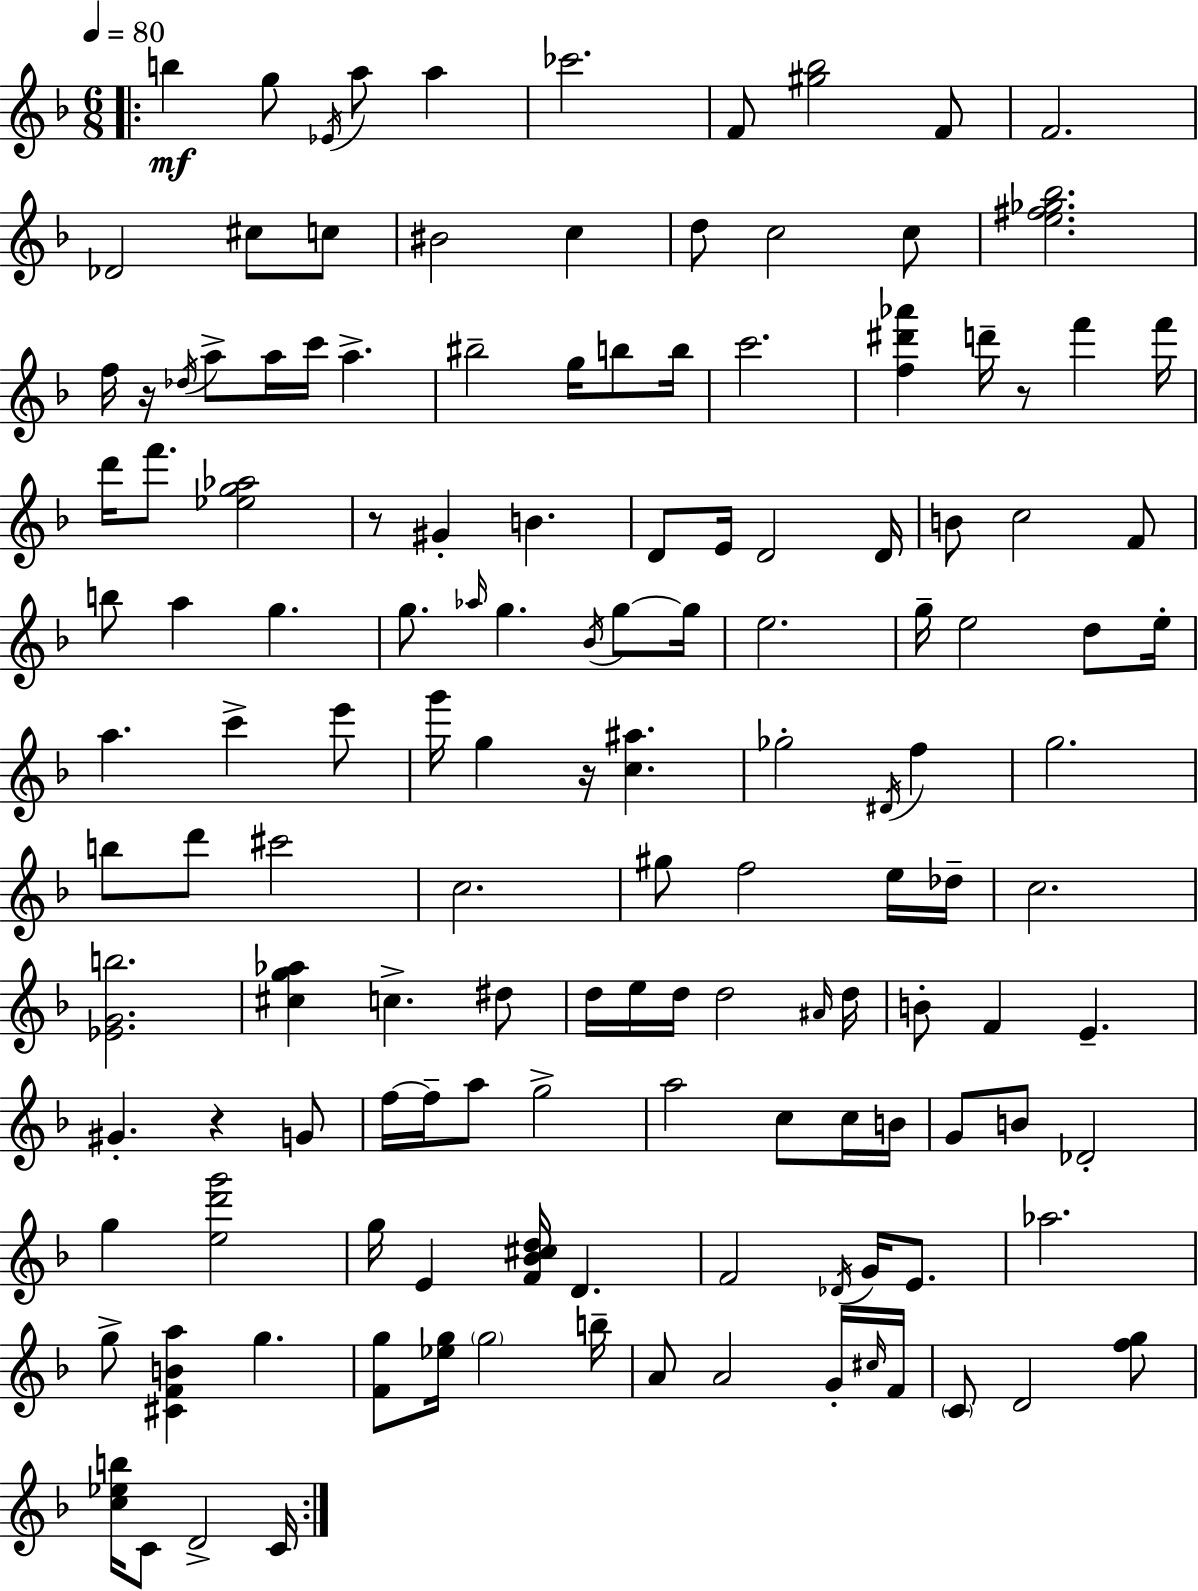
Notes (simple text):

B5/q G5/e {Eb4/s} A5/e A5/q Cb6/h. F4/e [G#5,Bb5]/h F4/e F4/h. Db4/h C#5/e C5/e B#4/h C5/q D5/e C5/h C5/e [E5,F#5,Gb5,Bb5]/h. F5/s R/s {Db5/s} A5/e A5/s C6/s A5/q. B#5/h G5/s B5/e B5/s C6/h. [F5,D#6,Ab6]/q D6/s R/e F6/q F6/s D6/s F6/e. [Eb5,G5,Ab5]/h R/e G#4/q B4/q. D4/e E4/s D4/h D4/s B4/e C5/h F4/e B5/e A5/q G5/q. G5/e. {Ab5/s} G5/q. {Bb4/s} G5/e G5/s E5/h. G5/s E5/h D5/e E5/s A5/q. C6/q E6/e G6/s G5/q R/s [C5,A#5]/q. Gb5/h {D#4/s} F5/q G5/h. B5/e D6/e C#6/h C5/h. G#5/e F5/h E5/s Db5/s C5/h. [Eb4,G4,B5]/h. [C#5,G5,Ab5]/q C5/q. D#5/e D5/s E5/s D5/s D5/h {A#4/s} D5/s B4/e F4/q E4/q. G#4/q. R/q G4/e F5/s F5/s A5/e G5/h A5/h C5/e C5/s B4/s G4/e B4/e Db4/h G5/q [E5,D6,G6]/h G5/s E4/q [F4,Bb4,C#5,D5]/s D4/q. F4/h {Db4/s} G4/s E4/e. Ab5/h. G5/e [C#4,F4,B4,A5]/q G5/q. [F4,G5]/e [Eb5,G5]/s G5/h B5/s A4/e A4/h G4/s {C#5/s} F4/s C4/e D4/h [F5,G5]/e [C5,Eb5,B5]/s C4/e D4/h C4/s